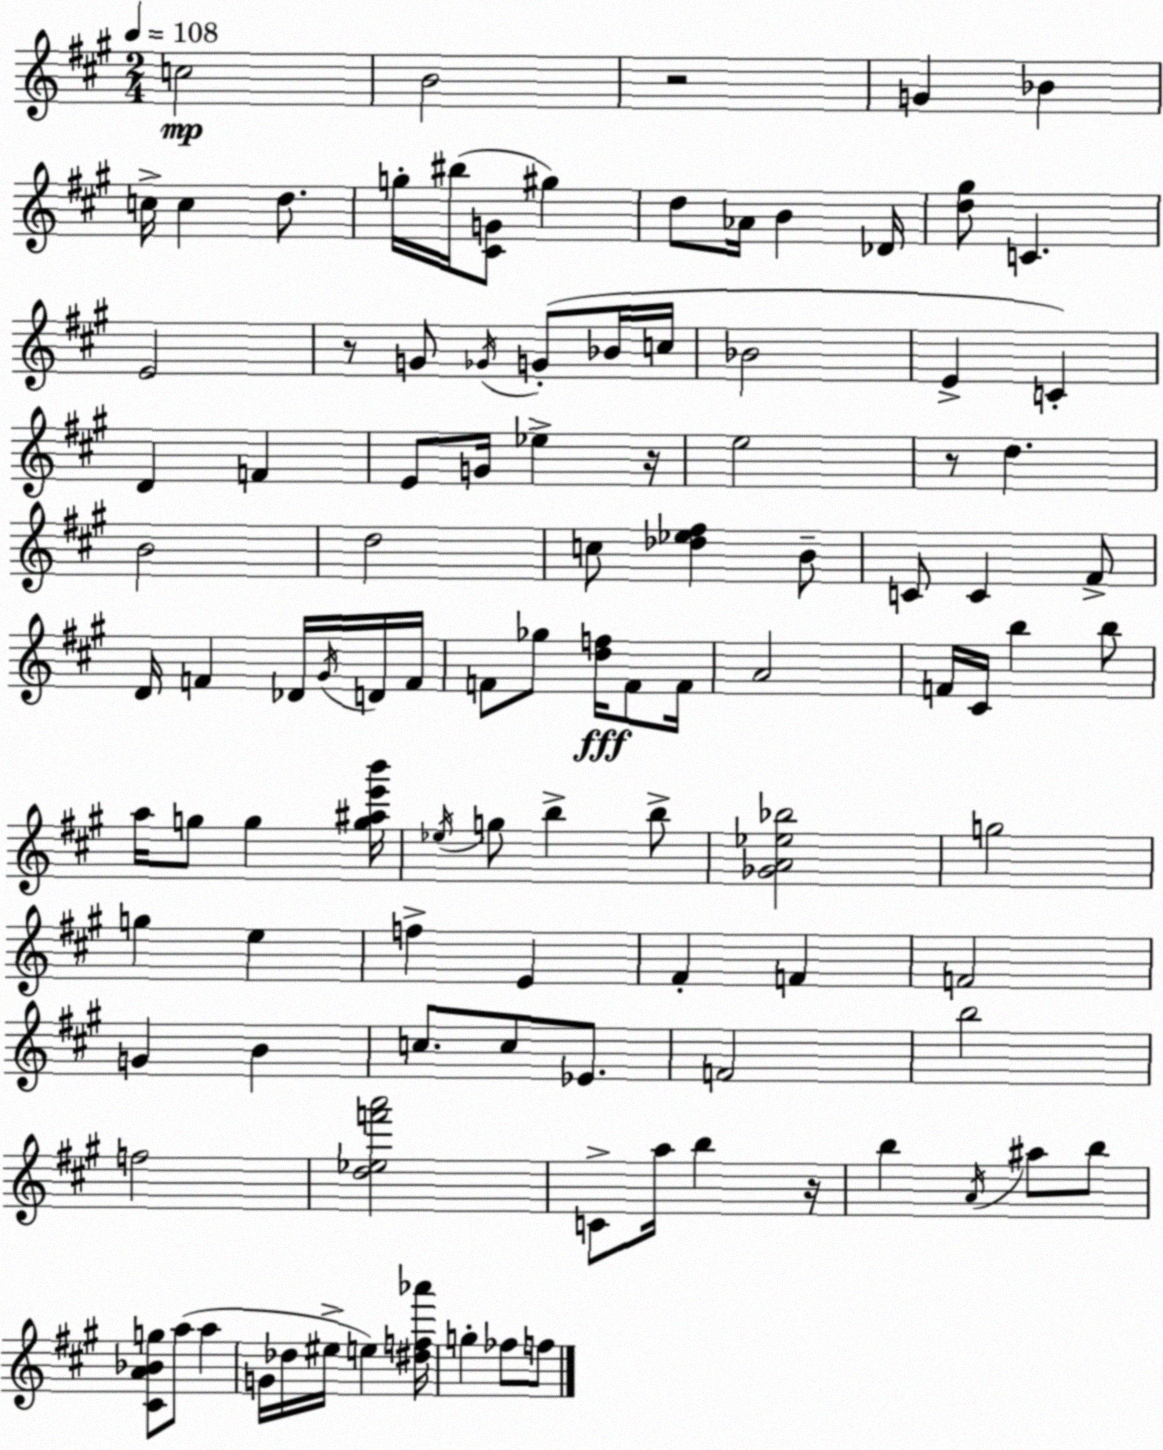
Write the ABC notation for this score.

X:1
T:
M:2/4
L:1/8
Q:1/4=108
K:A
!mp!=c4 | B4 | z4 | =G2 _B2 |
!accent!=c/2 =c2 d3/2 | .=g/2 (^b/2 [C=G] ^g2) | d _A/2 B2 _D/2 | [dg] =C3 |
E4 | z =G {/_G/2} (.=G _B/2 =c/2 | _B4 | !accent!E2 .=C2) |
D2 =F2 | E =G/2 !accent!_e2 z/2 | e4 | z d3 |
B4 | d4 | =c [_d_ef]2 !tenuto!B | =C =C2 !accent!F |
D/2 =F2 _D/2 {/G/2} =D/2 =F/2 | =F _g !fff![d=f]/2 =F =F/2 | A4 | =F/2 C/2 b2 b |
a/2 =g =g2 [=g^ae'b']/2 | {/_e/2} =g !accent!b2 !accent!b | [_GA_e_b]4 | =g4 |
=g2 e2 | !accent!=f2 E2 | .F2 =F2 | =F4 |
=G2 B2 | =c3/2 =c _E3/2 | =F4 | b4 |
=f4 | [d_e=f'a']4 | !accent!=C a/2 b2 z/2 | b2 {/A/2} ^a b |
[CA_B=g] (a a2 | =G/2 _d/2 !accent!^e/2 =e2) [^d=f_a']/2 | .=g2 _f =f |]